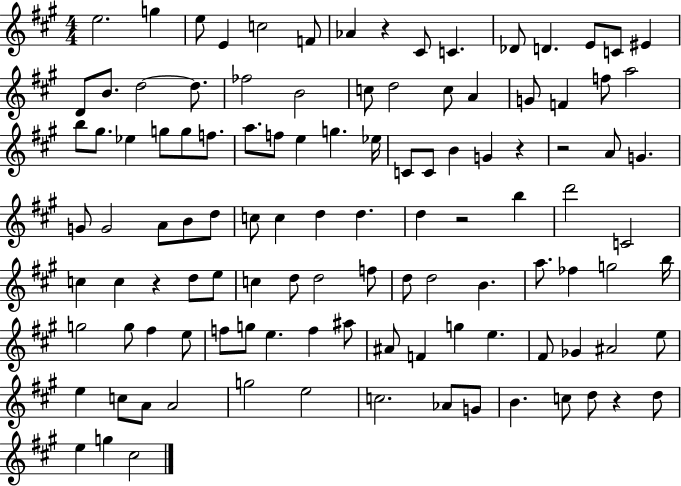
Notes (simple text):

E5/h. G5/q E5/e E4/q C5/h F4/e Ab4/q R/q C#4/e C4/q. Db4/e D4/q. E4/e C4/e E#4/q D4/e B4/e. D5/h D5/e. Fb5/h B4/h C5/e D5/h C5/e A4/q G4/e F4/q F5/e A5/h B5/e G#5/e. Eb5/q G5/e G5/e F5/e. A5/e. F5/e E5/q G5/q. Eb5/s C4/e C4/e B4/q G4/q R/q R/h A4/e G4/q. G4/e G4/h A4/e B4/e D5/e C5/e C5/q D5/q D5/q. D5/q R/h B5/q D6/h C4/h C5/q C5/q R/q D5/e E5/e C5/q D5/e D5/h F5/e D5/e D5/h B4/q. A5/e. Fb5/q G5/h B5/s G5/h G5/e F#5/q E5/e F5/e G5/e E5/q. F5/q A#5/e A#4/e F4/q G5/q E5/q. F#4/e Gb4/q A#4/h E5/e E5/q C5/e A4/e A4/h G5/h E5/h C5/h. Ab4/e G4/e B4/q. C5/e D5/e R/q D5/e E5/q G5/q C#5/h